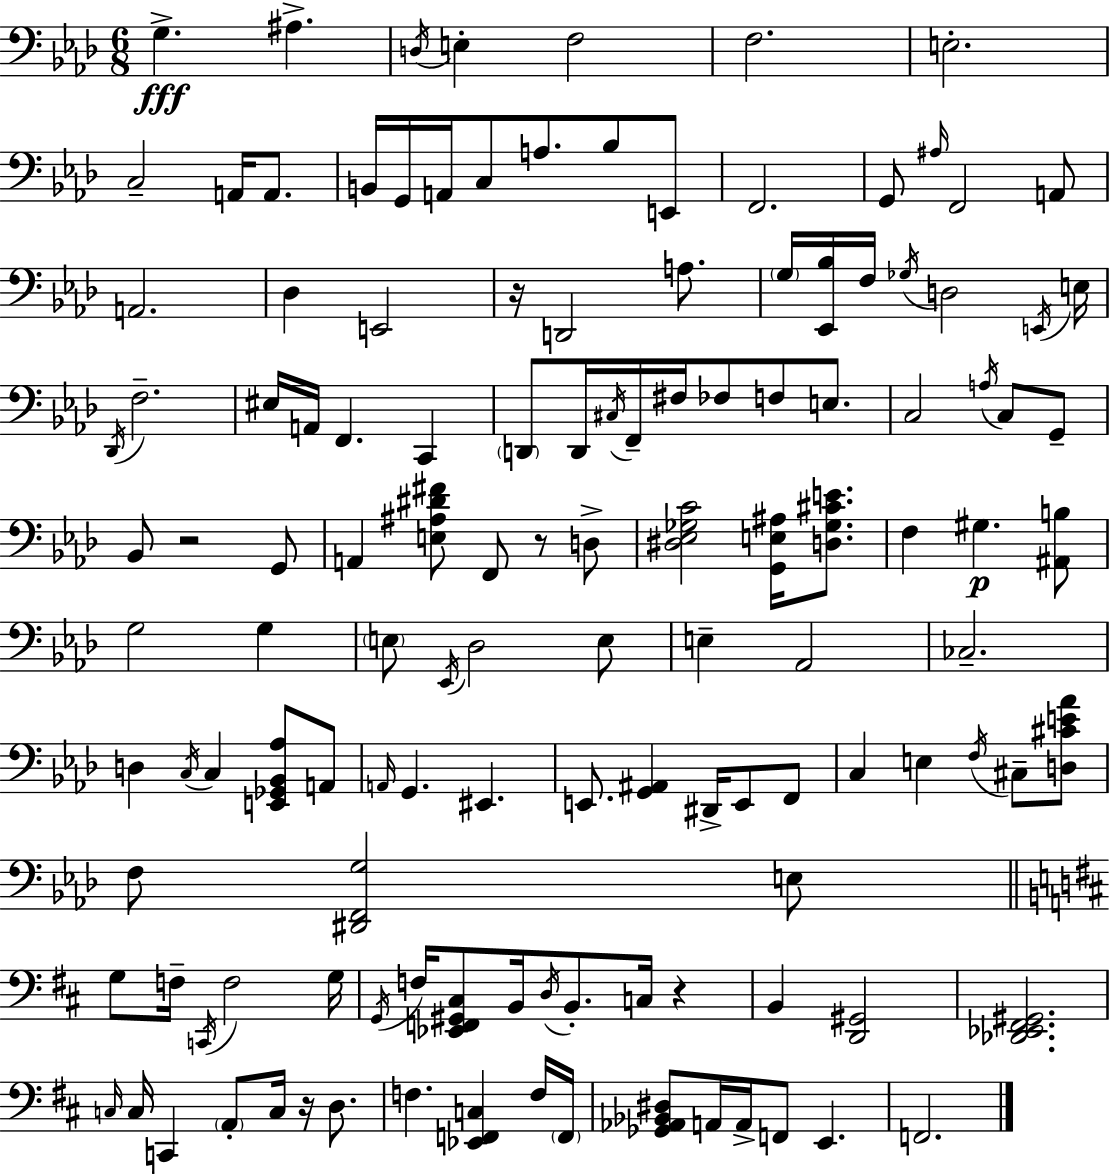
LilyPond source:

{
  \clef bass
  \numericTimeSignature
  \time 6/8
  \key f \minor
  g4.->\fff ais4.-> | \acciaccatura { d16 } e4-. f2 | f2. | e2.-. | \break c2-- a,16 a,8. | b,16 g,16 a,16 c8 a8. bes8 e,8 | f,2. | g,8 \grace { ais16 } f,2 a,8 | \break a,2. | des4 e,2 | r16 d,2 a8. | \parenthesize g16 <ees, bes>16 f16 \acciaccatura { ges16 } d2 \acciaccatura { e,16 } e16 | \break \acciaccatura { des,16 } f2.-- | eis16 a,16 f,4. c,4 | \parenthesize d,8 d,16 \acciaccatura { cis16 } f,16-- fis16 fes8 f8 e8. | c2 \acciaccatura { a16 } c8 g,8-- | \break bes,8 r2 g,8 | a,4 <e ais dis' fis'>8 f,8 r8 d8-> | <dis ees ges c'>2 <g, e ais>16 <d ges cis' e'>8. | f4 gis4.\p <ais, b>8 | \break g2 g4 | \parenthesize e8 \acciaccatura { ees,16 } des2 e8 | e4-- aes,2 | ces2.-- | \break d4 \acciaccatura { c16 } c4 <e, ges, bes, aes>8 a,8 | \grace { a,16 } g,4. eis,4. | e,8. <g, ais,>4 dis,16-> e,8 f,8 | c4 e4 \acciaccatura { f16 } cis8-- <d cis' e' aes'>8 | \break f8 <dis, f, g>2 e8 | \bar "||" \break \key d \major g8 f16-- \acciaccatura { c,16 } f2 g16 | \acciaccatura { g,16 } f16 <ees, f, gis, cis>8 b,16 \acciaccatura { d16 } b,8.-. c16 r4 | b,4 <d, gis,>2 | <des, ees, fis, gis,>2. | \break \grace { c16 } c16 c,4 \parenthesize a,8-. c16 r16 d8. | f4. <ees, f, c>4 f16 \parenthesize f,16 | <ges, aes, bes, dis>8 a,16 a,16-> f,8 e,4. | f,2. | \break \bar "|."
}